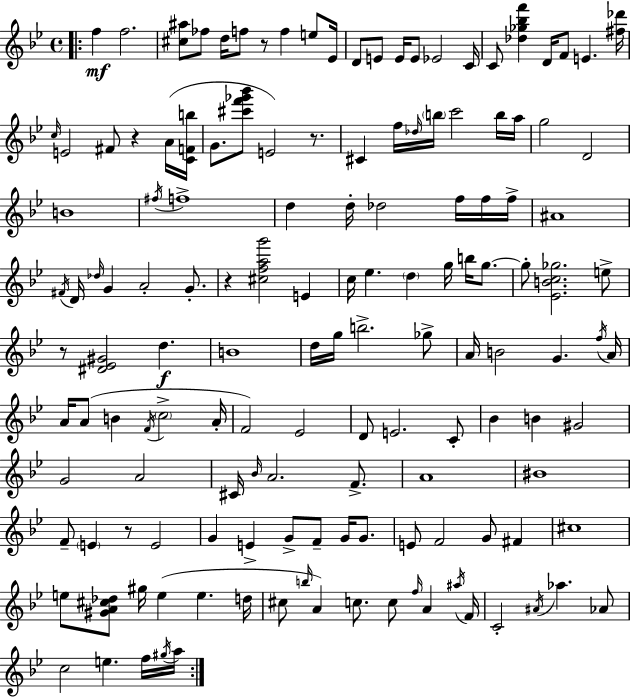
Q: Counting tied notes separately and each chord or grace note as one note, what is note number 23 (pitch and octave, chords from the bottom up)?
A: E4